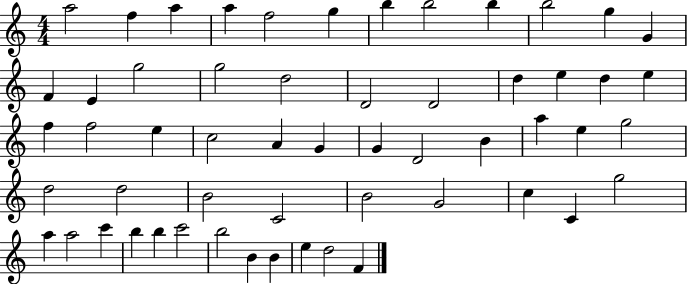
A5/h F5/q A5/q A5/q F5/h G5/q B5/q B5/h B5/q B5/h G5/q G4/q F4/q E4/q G5/h G5/h D5/h D4/h D4/h D5/q E5/q D5/q E5/q F5/q F5/h E5/q C5/h A4/q G4/q G4/q D4/h B4/q A5/q E5/q G5/h D5/h D5/h B4/h C4/h B4/h G4/h C5/q C4/q G5/h A5/q A5/h C6/q B5/q B5/q C6/h B5/h B4/q B4/q E5/q D5/h F4/q